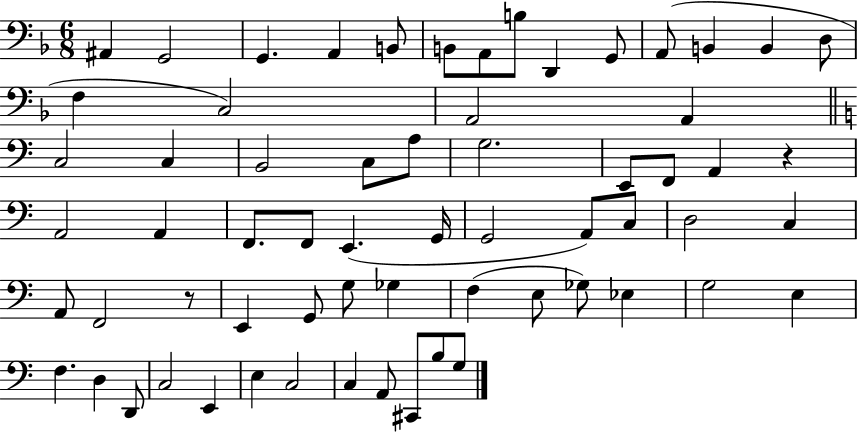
{
  \clef bass
  \numericTimeSignature
  \time 6/8
  \key f \major
  ais,4 g,2 | g,4. a,4 b,8 | b,8 a,8 b8 d,4 g,8 | a,8( b,4 b,4 d8 | \break f4 c2) | a,2 a,4 | \bar "||" \break \key c \major c2 c4 | b,2 c8 a8 | g2. | e,8 f,8 a,4 r4 | \break a,2 a,4 | f,8. f,8 e,4.( g,16 | g,2 a,8) c8 | d2 c4 | \break a,8 f,2 r8 | e,4 g,8 g8 ges4 | f4( e8 ges8) ees4 | g2 e4 | \break f4. d4 d,8 | c2 e,4 | e4 c2 | c4 a,8 cis,8 b8 g8 | \break \bar "|."
}